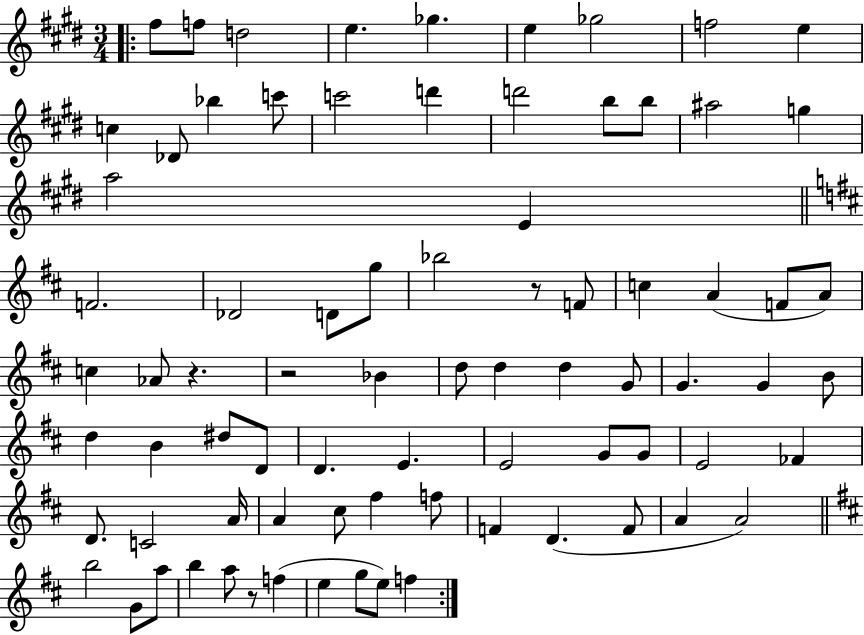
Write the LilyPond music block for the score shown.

{
  \clef treble
  \numericTimeSignature
  \time 3/4
  \key e \major
  \repeat volta 2 { \bar ".|:" fis''8 f''8 d''2 | e''4. ges''4. | e''4 ges''2 | f''2 e''4 | \break c''4 des'8 bes''4 c'''8 | c'''2 d'''4 | d'''2 b''8 b''8 | ais''2 g''4 | \break a''2 e'4 | \bar "||" \break \key b \minor f'2. | des'2 d'8 g''8 | bes''2 r8 f'8 | c''4 a'4( f'8 a'8) | \break c''4 aes'8 r4. | r2 bes'4 | d''8 d''4 d''4 g'8 | g'4. g'4 b'8 | \break d''4 b'4 dis''8 d'8 | d'4. e'4. | e'2 g'8 g'8 | e'2 fes'4 | \break d'8. c'2 a'16 | a'4 cis''8 fis''4 f''8 | f'4 d'4.( f'8 | a'4 a'2) | \break \bar "||" \break \key d \major b''2 g'8 a''8 | b''4 a''8 r8 f''4( | e''4 g''8 e''8) f''4 | }
}